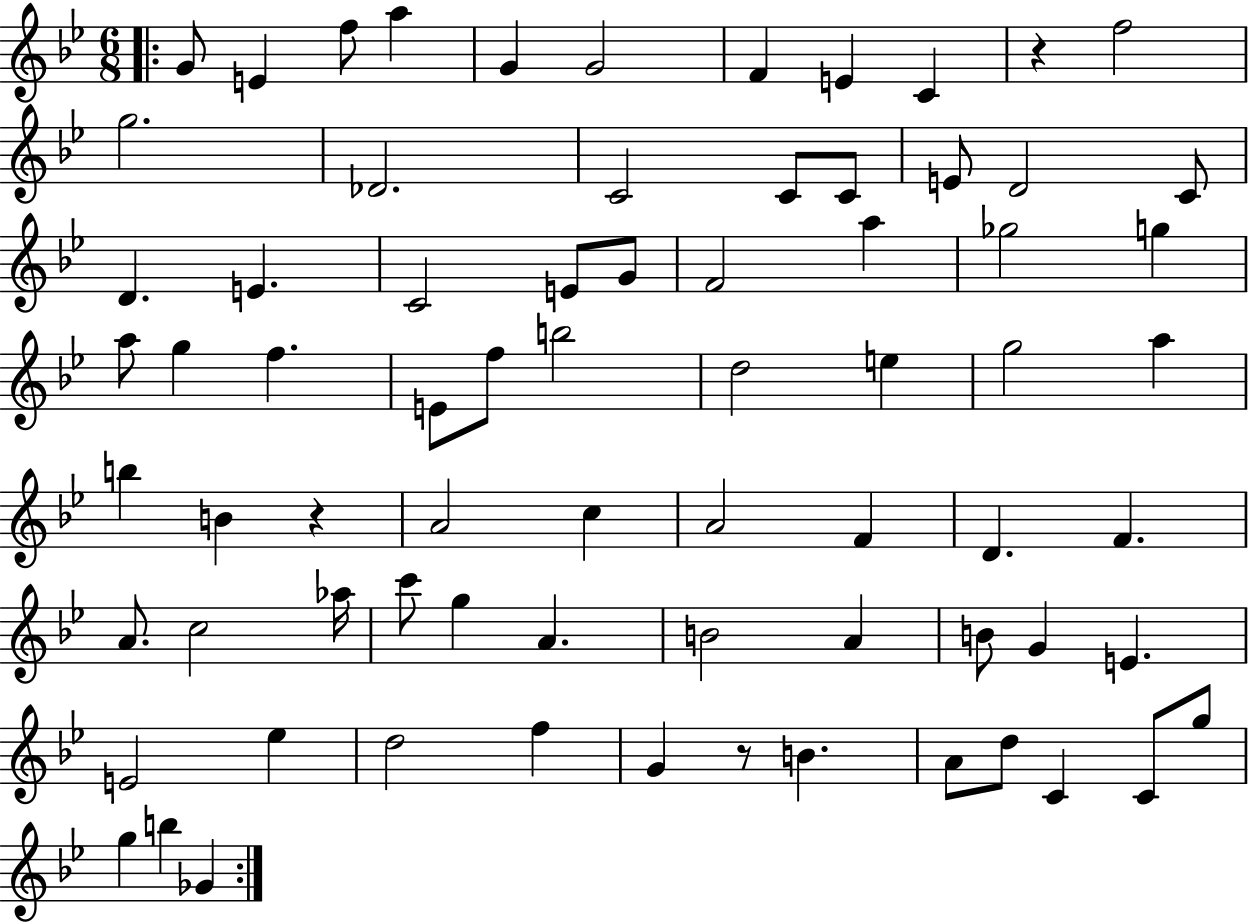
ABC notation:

X:1
T:
M:6/8
L:1/8
K:Bb
|: G =E2 f a2 | G2 G4 | F2 =E2 C2 | z2 f4 |
g6 | _D6 | C4 C C | =E D4 C |
D3 =E3 | C4 =E G | F4 a2 | _g4 =g2 |
a g2 f3 | =E f =b4 | d4 =e2 | g4 a2 |
=b2 =B2 z2 | A4 c2 | A4 F2 | D3 F3 |
A3/2 c4 _a/2 | c' g2 A3 | =B4 A2 | =B G2 =E3 |
=E4 _e2 | d4 f2 | G2 z =B3 | A d C2 C g |
g2 =b2 _G2 :|